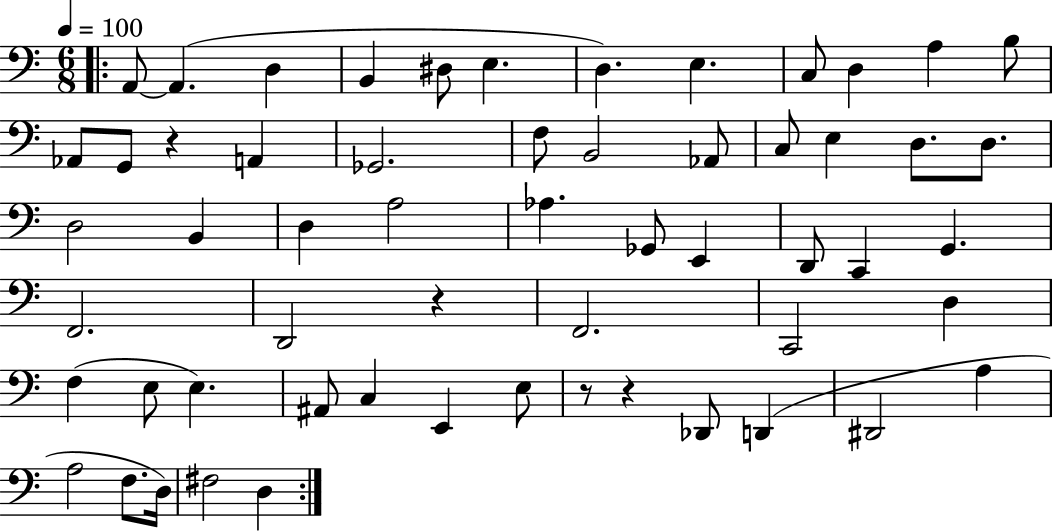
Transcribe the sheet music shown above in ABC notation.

X:1
T:
M:6/8
L:1/8
Q:1/4=100
K:C clef=bass
|: A,,- (A,,3 D,2 | B,,2 ^D, E,3 | D,3) E,3 | C, D,2 A,2 B, |
_A,, G,, z2 =A,,2 | _G,,6 | F, B,,4 _A,, | C, E,2 D,3/2 D,3/2 |
D,4 B,,2 | D,2 A,4 | _A,3 _G,, E,,2 | D,, C,,2 G,,3 |
F,,6 | D,,4 z2 | F,,6 | C,,4 D,2 |
(F,2 E, E,3) | ^A,, C,2 E,,2 E, | z z2 _D,, (=D,,2 | ^D,,4 A,2 |
A,4 F,3/2 D,/2) | ^F,4 D,2 :|